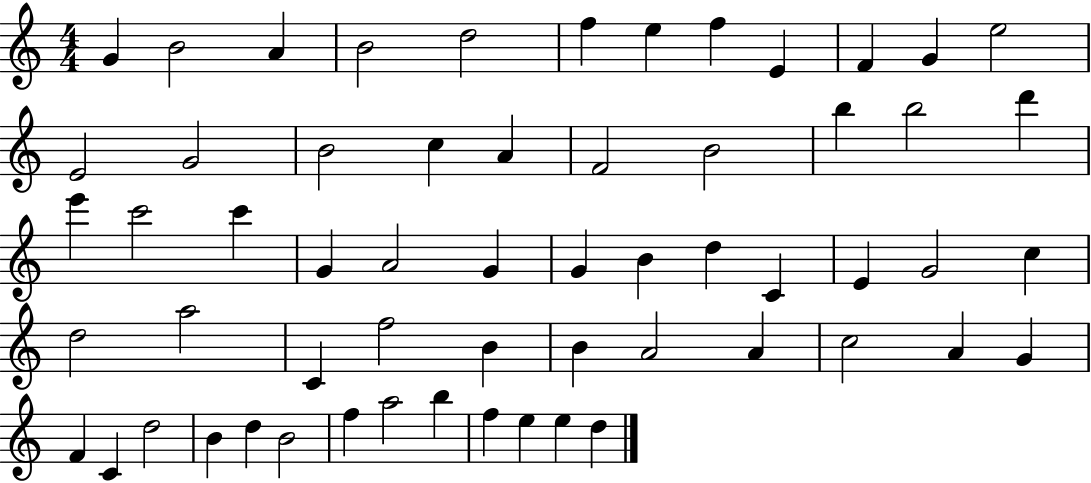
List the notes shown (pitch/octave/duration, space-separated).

G4/q B4/h A4/q B4/h D5/h F5/q E5/q F5/q E4/q F4/q G4/q E5/h E4/h G4/h B4/h C5/q A4/q F4/h B4/h B5/q B5/h D6/q E6/q C6/h C6/q G4/q A4/h G4/q G4/q B4/q D5/q C4/q E4/q G4/h C5/q D5/h A5/h C4/q F5/h B4/q B4/q A4/h A4/q C5/h A4/q G4/q F4/q C4/q D5/h B4/q D5/q B4/h F5/q A5/h B5/q F5/q E5/q E5/q D5/q